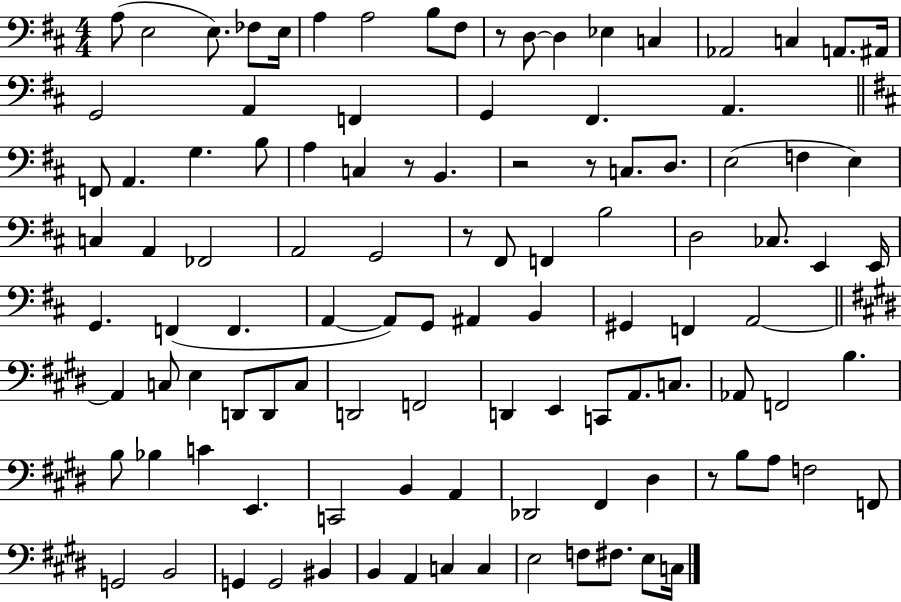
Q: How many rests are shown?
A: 6